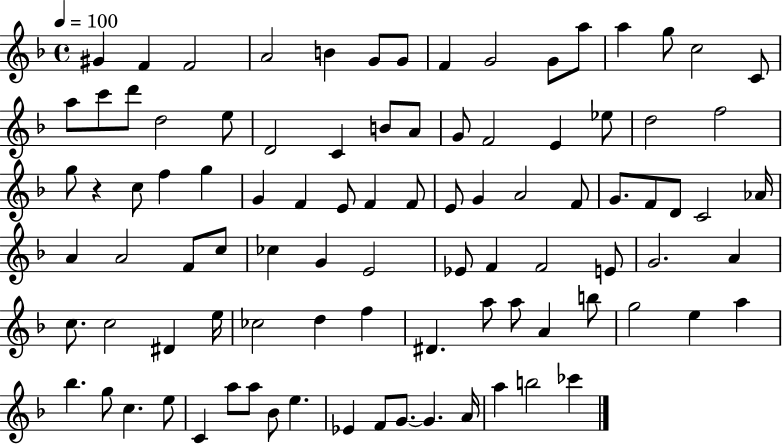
G#4/q F4/q F4/h A4/h B4/q G4/e G4/e F4/q G4/h G4/e A5/e A5/q G5/e C5/h C4/e A5/e C6/e D6/e D5/h E5/e D4/h C4/q B4/e A4/e G4/e F4/h E4/q Eb5/e D5/h F5/h G5/e R/q C5/e F5/q G5/q G4/q F4/q E4/e F4/q F4/e E4/e G4/q A4/h F4/e G4/e. F4/e D4/e C4/h Ab4/s A4/q A4/h F4/e C5/e Cb5/q G4/q E4/h Eb4/e F4/q F4/h E4/e G4/h. A4/q C5/e. C5/h D#4/q E5/s Cb5/h D5/q F5/q D#4/q. A5/e A5/e A4/q B5/e G5/h E5/q A5/q Bb5/q. G5/e C5/q. E5/e C4/q A5/e A5/e Bb4/e E5/q. Eb4/q F4/e G4/e. G4/q. A4/s A5/q B5/h Cb6/q